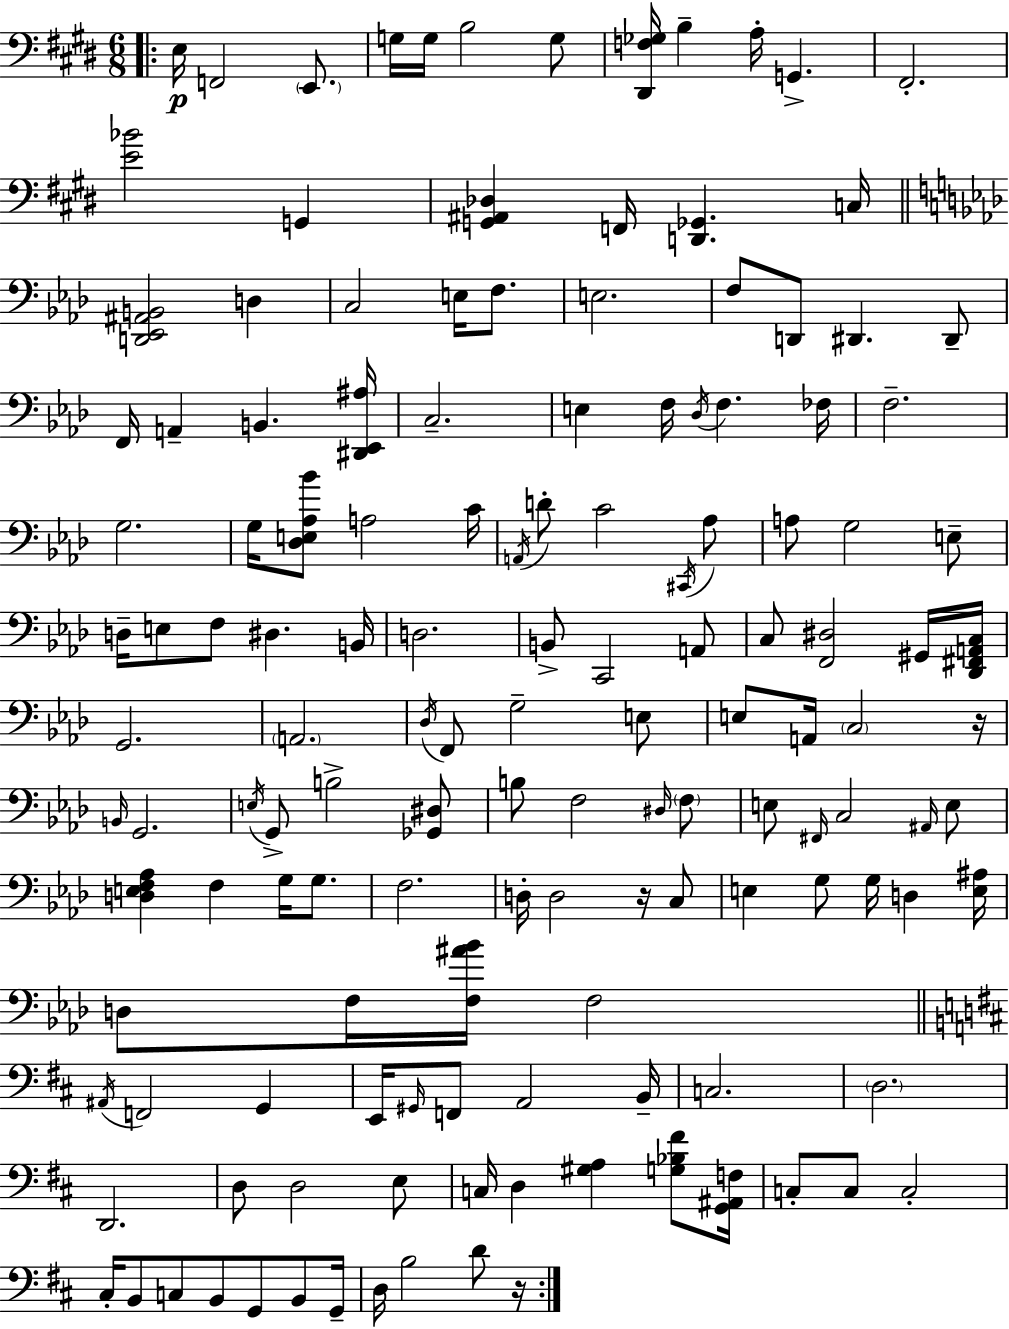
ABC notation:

X:1
T:
M:6/8
L:1/8
K:E clef=bass
|: !p!E,/2 =F,,4 E,,3/2 | =G,/2 =G,/2 B,4 =G, | [D,,=F,_G,]/2 !tenuto!B,2 .A,/2 !accent!=G,,3 | .F,,6 |
[E_B]4 =G,,2 | [=G,,^A,,_D,]2 =F,,/2 [=D,,_G,,]3 =C,/2 ||
K:Fm clef=bass
[=D,,E,,^A,,=B,,]4 =D,2 | C,4 =E,/2 F,3/2 | =E,6 | F, =D,, ^D,,3 !tenuto!^D,, |
F,,/2 !tenuto!=A,,2 =B,,3 [^D,,E,,^A,]/2 | !tenuto!C,6 | =E,2 F,/2 {/D,/2} F,3 _F,/2 | !tenuto!F,6 |
G,6 | G,/2 [D,=E,A,B] =A,4 C/2 | {/=A,,/2} .=D C4 {/^C,,/2} _A, | =A, G,4 !tenuto!=E, |
!tenuto!=D,/2 =E, F, ^D,3 =B,,/2 | =D,6 | !accent!=B,, C,,4 =A,, | C, [F,,^D,]4 ^G,,/2 [_D,,^F,,=A,,C,]/2 |
G,,6 | =A,,6 | {/D,/2} F,, !tenuto!G,4 =E, | =E, =A,,/2 C,4 z/2 |
{=B,,/2} G,,6 | {/=E,/2} !accent!G,, !accent!=B,4 [_G,,^D,] | =B, F,4 {^D,/2} F, | =E, {^F,,/2} C,4 {^A,,/2} =E, |
[=D,=E,F,A,]2 F,2 G,/2 G,3/2 | F,6 | .=D,/2 =D,4 z/2 C, | =E,2 G, G,/2 =D,2 [=E,^A,]/2 |
=D, F,/2 [F,^AB]/2 F,4 ||
K:Bm clef=bass
{/^A,,/2} =F,,4 G,,2 | E,,/2 {^G,,/2} =F,, A,,4 !tenuto!B,,/2 | =C,6 | D,6 |
D,,6 | D, D,4 E, | =C,/2 D,2 [^G,A,]2 [=G,_B,F] [=G,,^A,,=F,]/2 | .=C, =C, .=C,4 |
.C,/2 B,, =C, B,, G,, B,, !tenuto!G,,/2 | D,/2 B,4 D z/2 :|